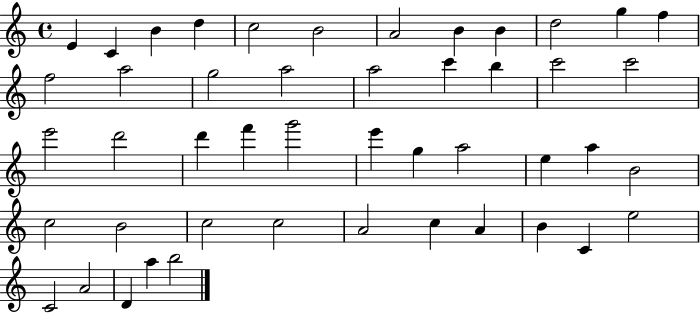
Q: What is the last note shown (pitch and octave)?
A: B5